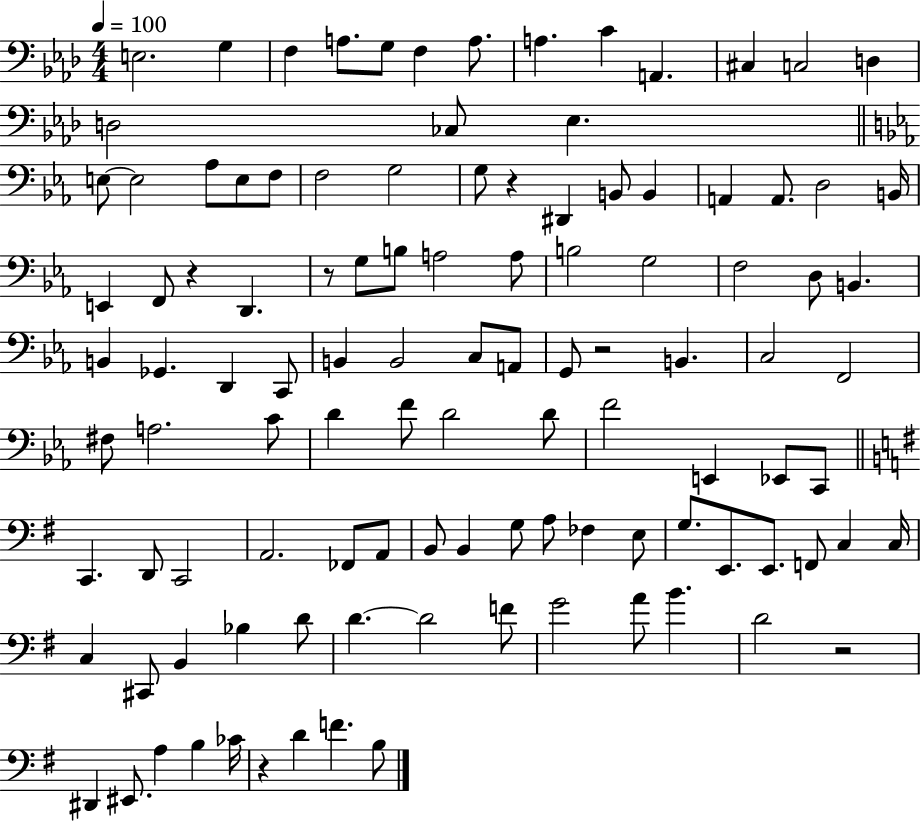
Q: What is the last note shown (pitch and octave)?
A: B3